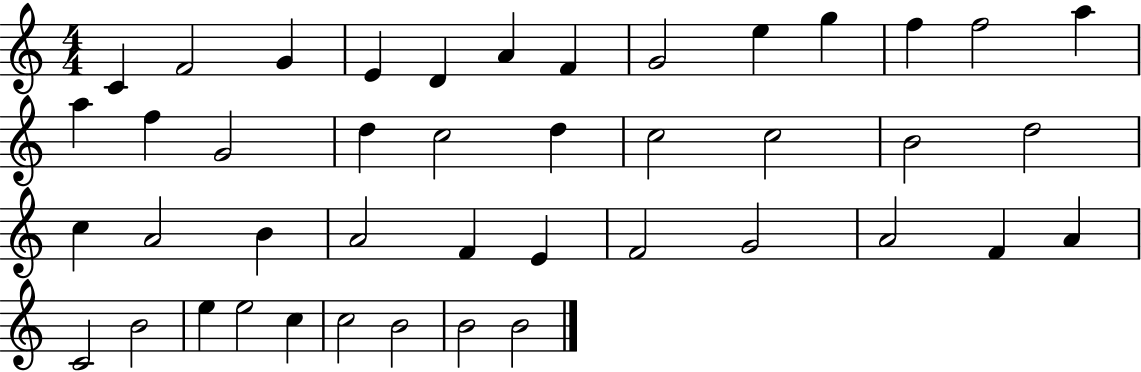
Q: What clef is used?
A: treble